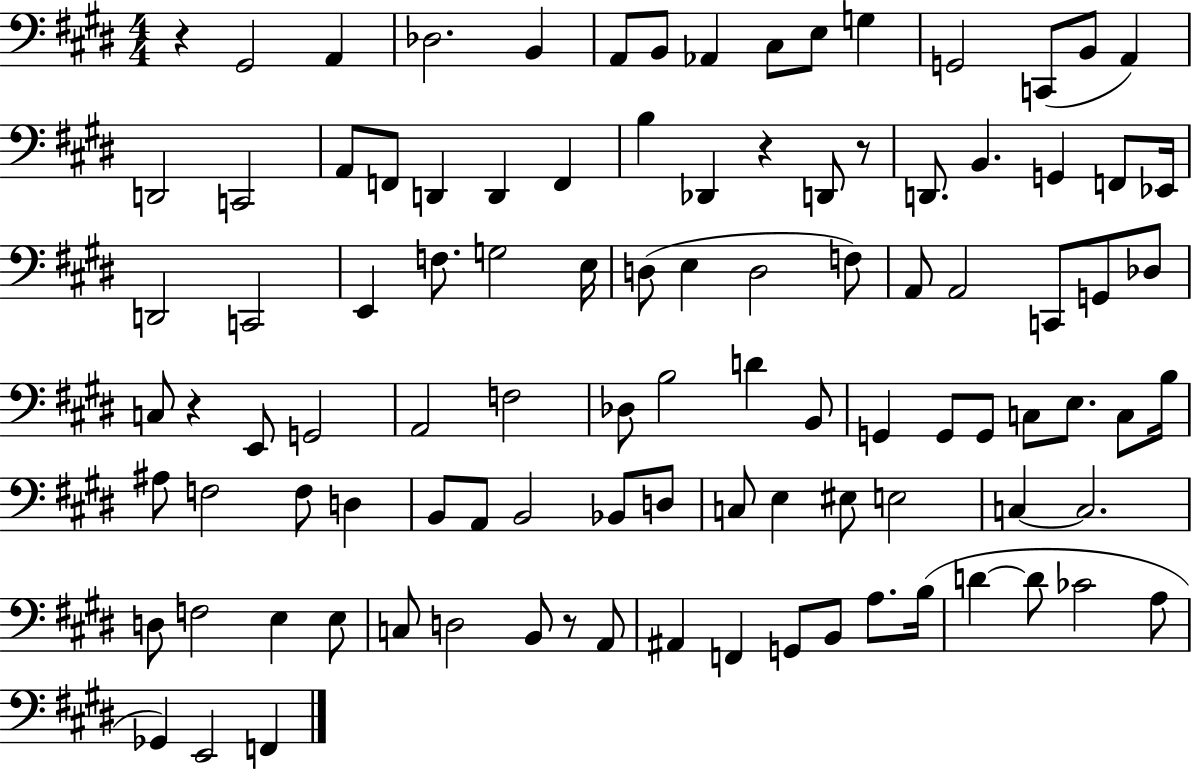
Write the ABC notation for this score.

X:1
T:
M:4/4
L:1/8
K:E clef=bass
z2 G,,4 A,,2 | _D,6 B,,2 | A,, B,, _A,,2 C, E, =G,2 | =G,,4 (=C,, B,, A,,2) |
=D,,4 =C,,4 | A,, =F,, =D,,2 =D,,2 =F,,2 | B,2 _D,,2 z2 =D,, z | =D,,3/2 B,,3 =G,,2 =F,, _E,,/2 |
=D,,4 =C,,4 | E,,2 =F,3/2 =G,4 E,/2 | (=D, E,2 =D,4 =F,) | A,, A,,4 =C,, =G,, _D, |
=C, z2 E,, =G,,4 | A,,4 =F,4 | _D, B,4 =D2 B,, | =G,,2 =G,, =G,, =C, E,3/2 =C, B,/2 |
^A, =F,4 =F, =D,2 | B,, A,, B,,4 _B,, =D, | =C, E,2 ^E, =E,4 | =C,2- =C,6 |
=D, =F,4 E,2 E, | =C, =D,4 B,, z A,, | ^A,,2 =F,,2 =G,, B,, =A,3/2 (B,/2 | =D2- =D _C4 A, |
_G,,2) E,,4 =F,,2 |]